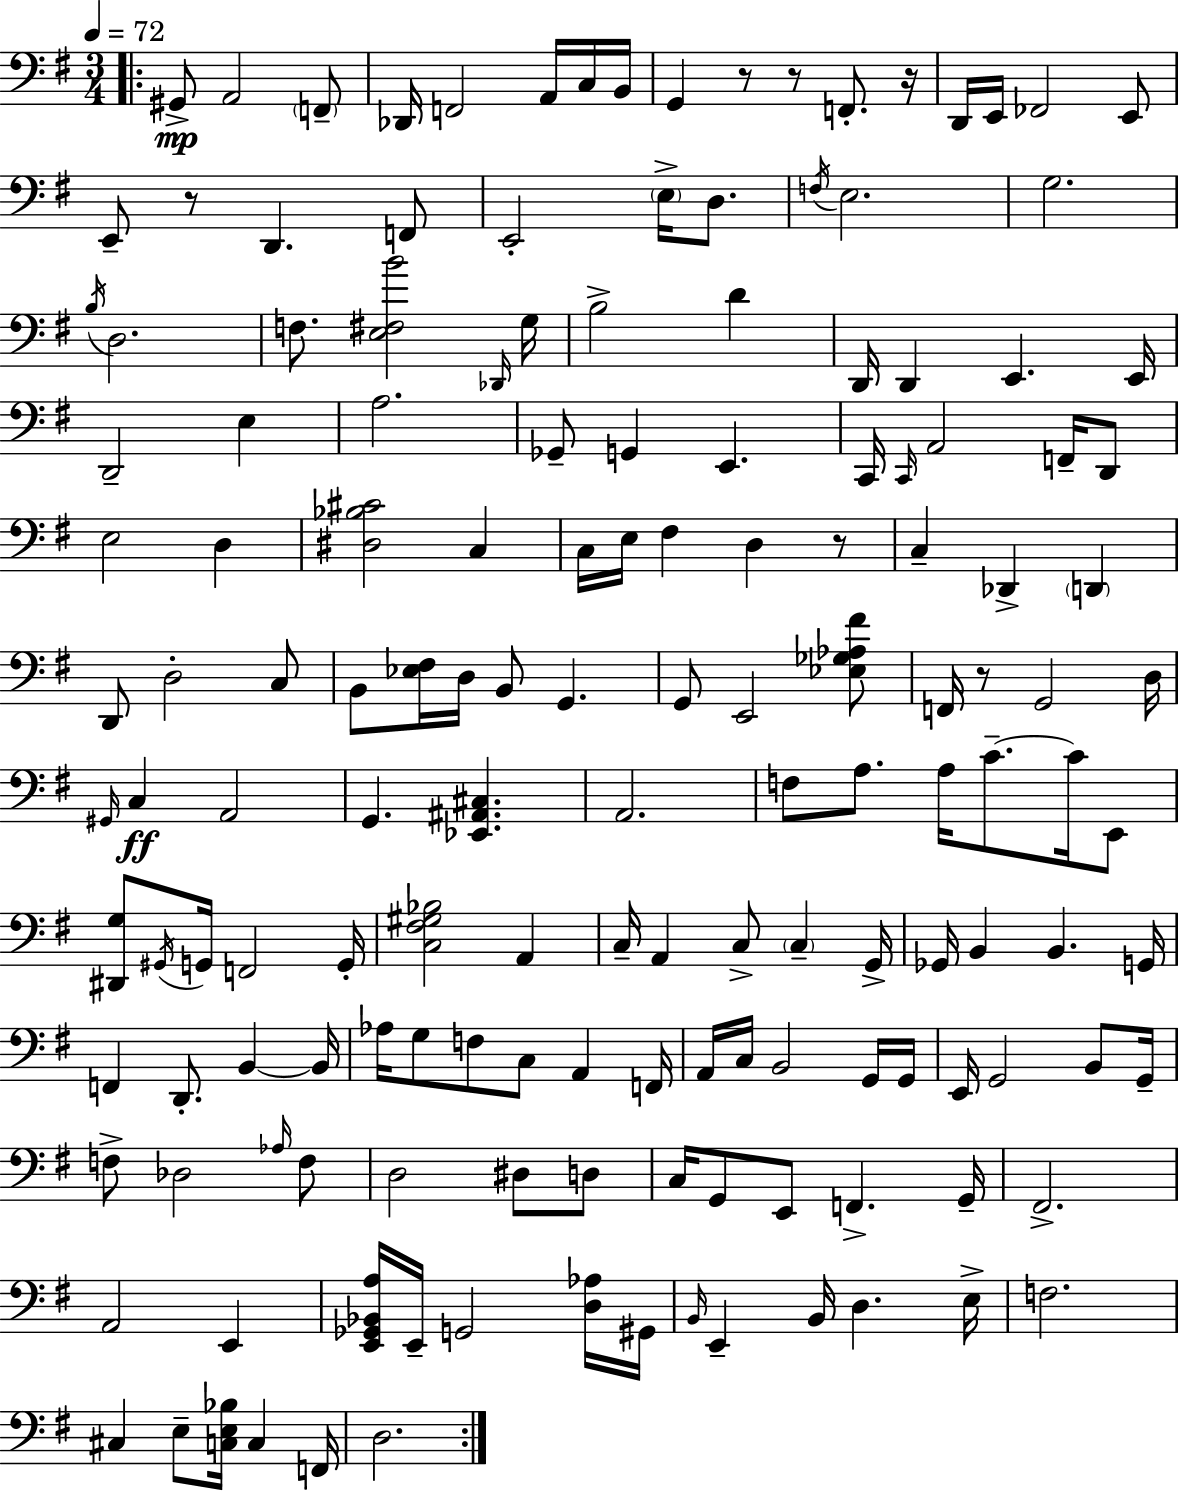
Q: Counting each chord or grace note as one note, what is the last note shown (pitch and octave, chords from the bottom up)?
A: D3